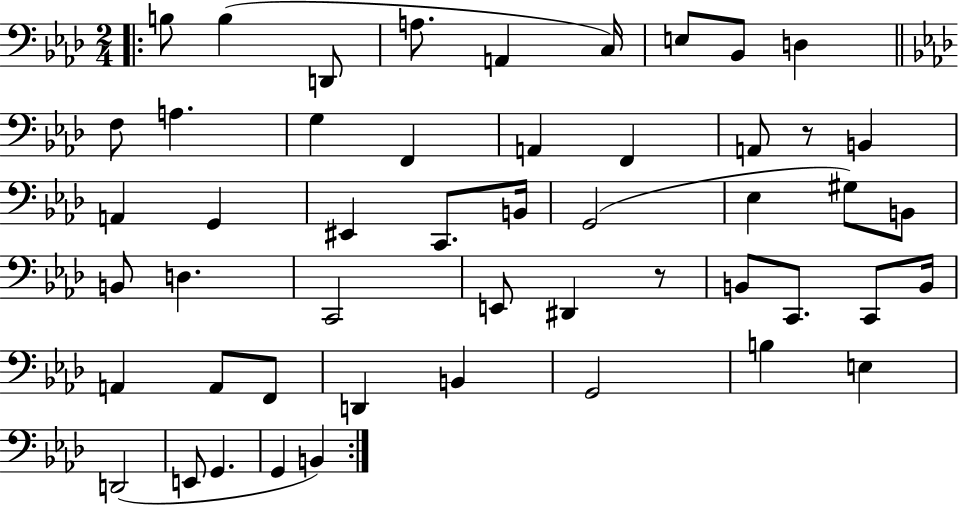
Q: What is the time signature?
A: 2/4